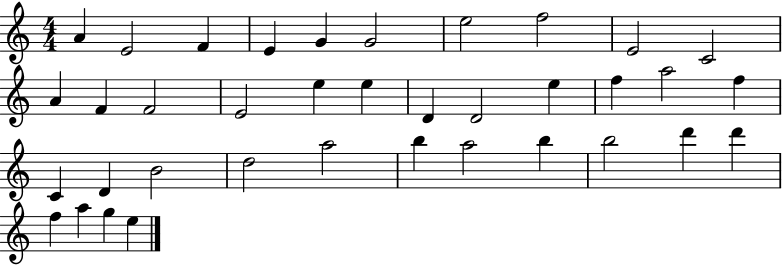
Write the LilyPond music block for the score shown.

{
  \clef treble
  \numericTimeSignature
  \time 4/4
  \key c \major
  a'4 e'2 f'4 | e'4 g'4 g'2 | e''2 f''2 | e'2 c'2 | \break a'4 f'4 f'2 | e'2 e''4 e''4 | d'4 d'2 e''4 | f''4 a''2 f''4 | \break c'4 d'4 b'2 | d''2 a''2 | b''4 a''2 b''4 | b''2 d'''4 d'''4 | \break f''4 a''4 g''4 e''4 | \bar "|."
}